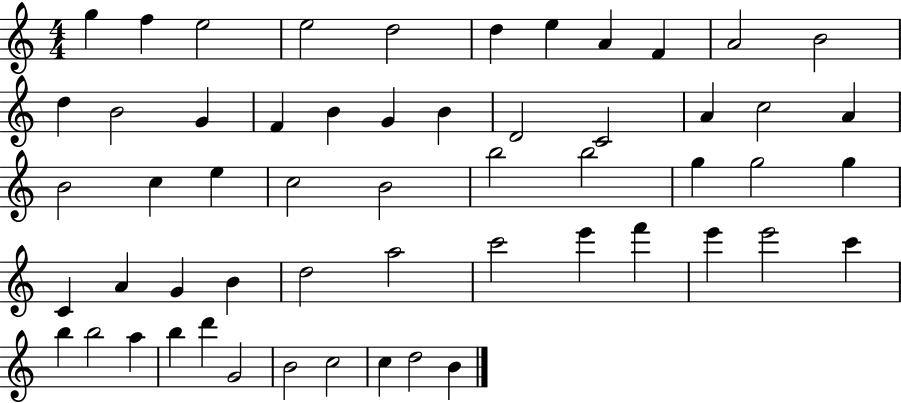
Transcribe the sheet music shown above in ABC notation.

X:1
T:
M:4/4
L:1/8
K:C
g2 f2 e4 | e4 d4 | d2 e2 A2 F2 | A4 B4 |
d2 B4 G2 | F2 B2 G2 B2 | D4 C4 | A2 c4 A2 |
B4 c2 e2 | c4 B4 | b4 b4 | g2 g4 g2 |
C2 A2 G2 B2 | d4 a4 | c'4 e'2 f'2 | e'2 e'4 c'2 |
b2 b4 a2 | b2 d'2 G4 | B4 c4 | c2 d4 B2 |]